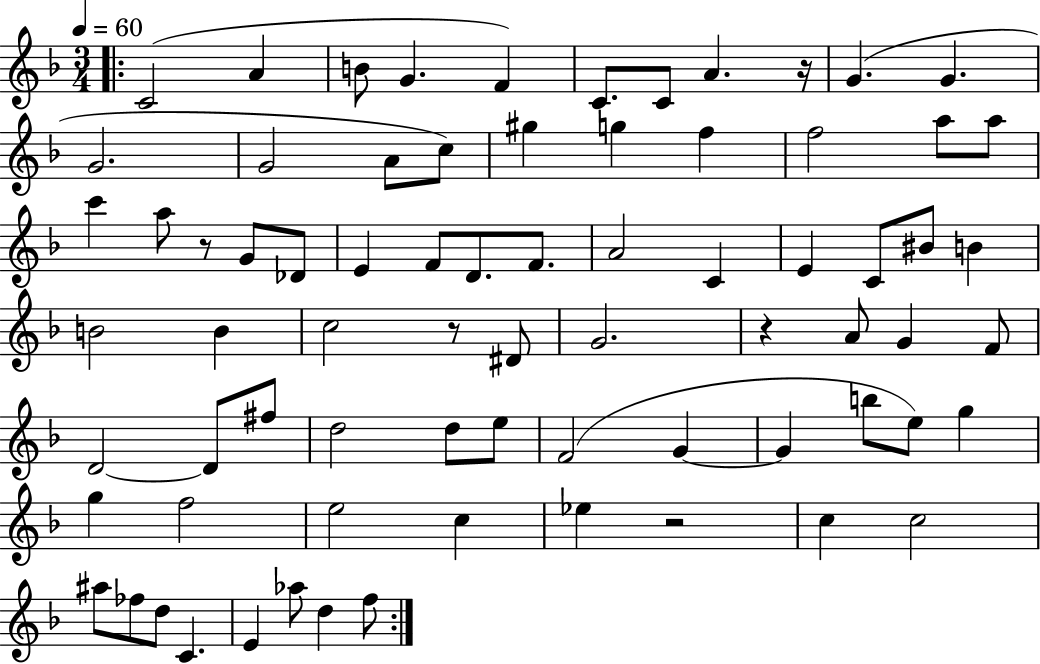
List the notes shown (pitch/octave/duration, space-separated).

C4/h A4/q B4/e G4/q. F4/q C4/e. C4/e A4/q. R/s G4/q. G4/q. G4/h. G4/h A4/e C5/e G#5/q G5/q F5/q F5/h A5/e A5/e C6/q A5/e R/e G4/e Db4/e E4/q F4/e D4/e. F4/e. A4/h C4/q E4/q C4/e B#4/e B4/q B4/h B4/q C5/h R/e D#4/e G4/h. R/q A4/e G4/q F4/e D4/h D4/e F#5/e D5/h D5/e E5/e F4/h G4/q G4/q B5/e E5/e G5/q G5/q F5/h E5/h C5/q Eb5/q R/h C5/q C5/h A#5/e Fb5/e D5/e C4/q. E4/q Ab5/e D5/q F5/e